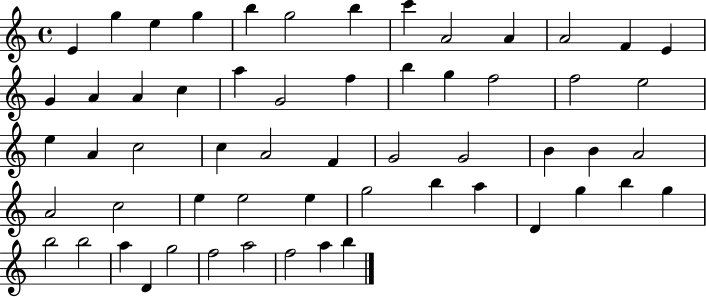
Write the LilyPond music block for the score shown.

{
  \clef treble
  \time 4/4
  \defaultTimeSignature
  \key c \major
  e'4 g''4 e''4 g''4 | b''4 g''2 b''4 | c'''4 a'2 a'4 | a'2 f'4 e'4 | \break g'4 a'4 a'4 c''4 | a''4 g'2 f''4 | b''4 g''4 f''2 | f''2 e''2 | \break e''4 a'4 c''2 | c''4 a'2 f'4 | g'2 g'2 | b'4 b'4 a'2 | \break a'2 c''2 | e''4 e''2 e''4 | g''2 b''4 a''4 | d'4 g''4 b''4 g''4 | \break b''2 b''2 | a''4 d'4 g''2 | f''2 a''2 | f''2 a''4 b''4 | \break \bar "|."
}